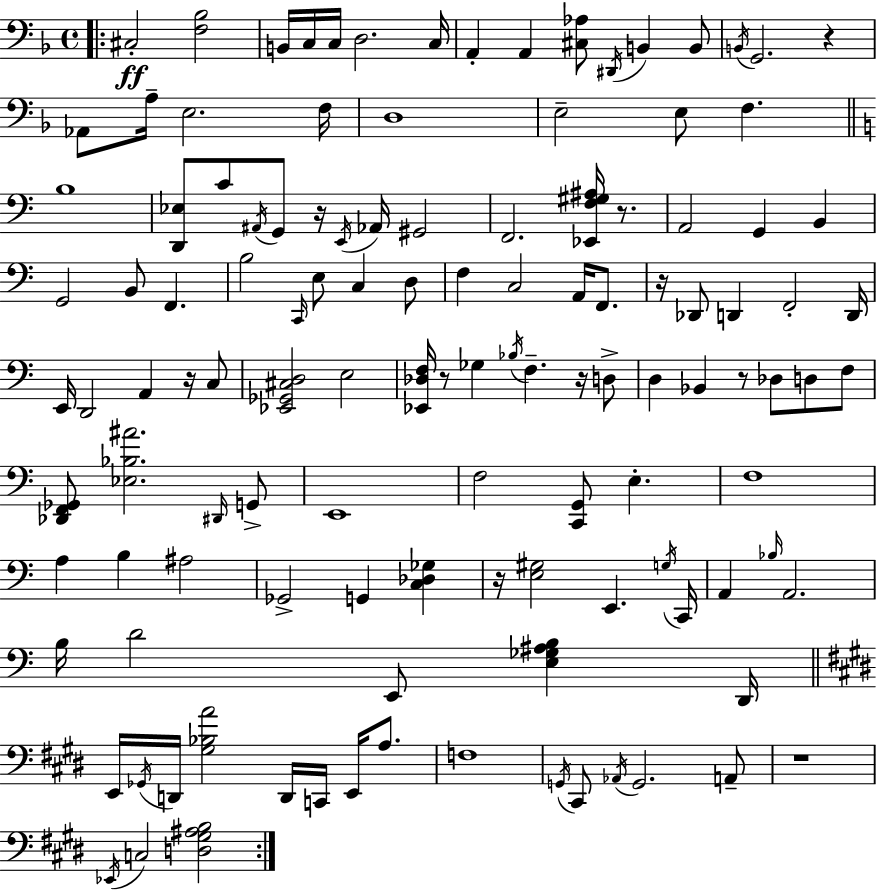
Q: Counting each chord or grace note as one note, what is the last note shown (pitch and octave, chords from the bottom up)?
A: [D3,G#3,A#3,B3]